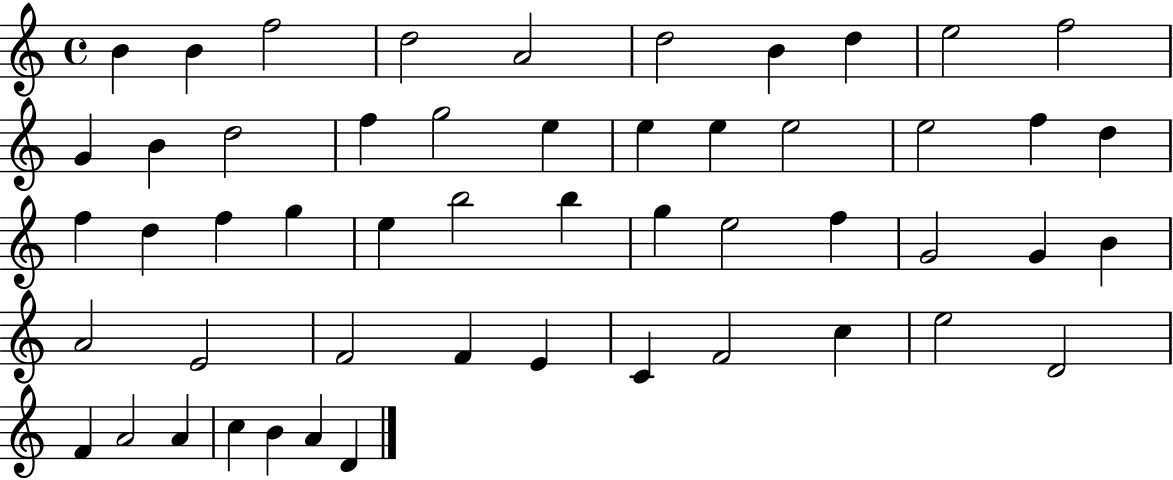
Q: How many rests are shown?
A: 0